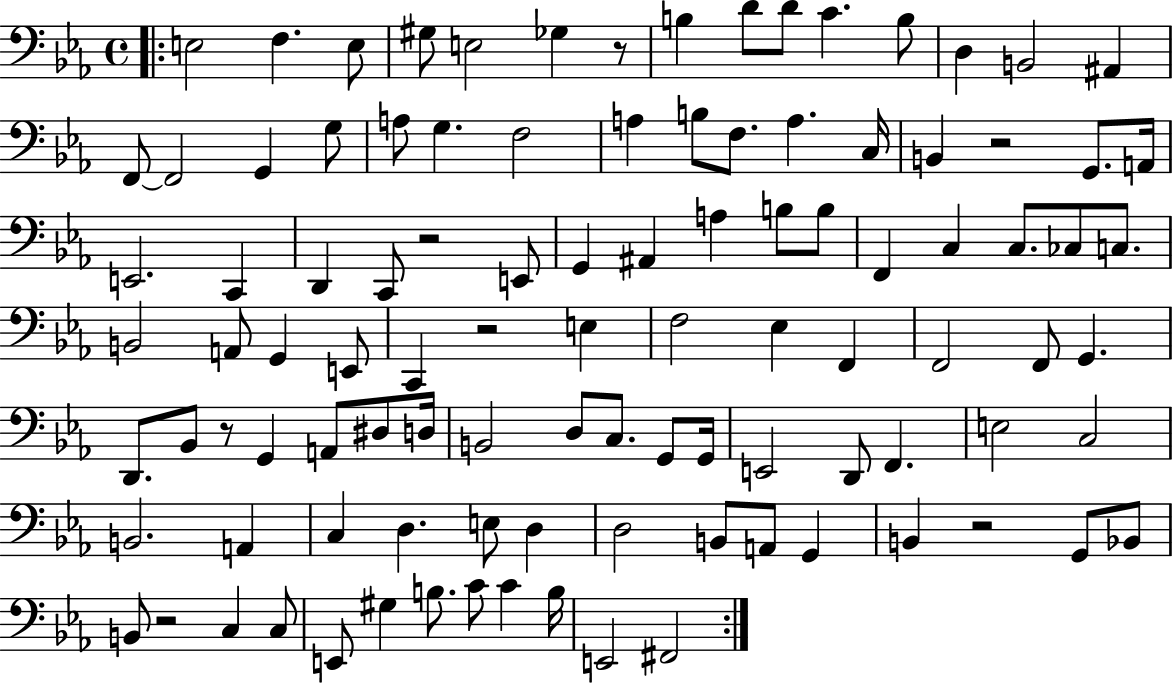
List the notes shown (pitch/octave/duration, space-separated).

E3/h F3/q. E3/e G#3/e E3/h Gb3/q R/e B3/q D4/e D4/e C4/q. B3/e D3/q B2/h A#2/q F2/e F2/h G2/q G3/e A3/e G3/q. F3/h A3/q B3/e F3/e. A3/q. C3/s B2/q R/h G2/e. A2/s E2/h. C2/q D2/q C2/e R/h E2/e G2/q A#2/q A3/q B3/e B3/e F2/q C3/q C3/e. Cb3/e C3/e. B2/h A2/e G2/q E2/e C2/q R/h E3/q F3/h Eb3/q F2/q F2/h F2/e G2/q. D2/e. Bb2/e R/e G2/q A2/e D#3/e D3/s B2/h D3/e C3/e. G2/e G2/s E2/h D2/e F2/q. E3/h C3/h B2/h. A2/q C3/q D3/q. E3/e D3/q D3/h B2/e A2/e G2/q B2/q R/h G2/e Bb2/e B2/e R/h C3/q C3/e E2/e G#3/q B3/e. C4/e C4/q B3/s E2/h F#2/h